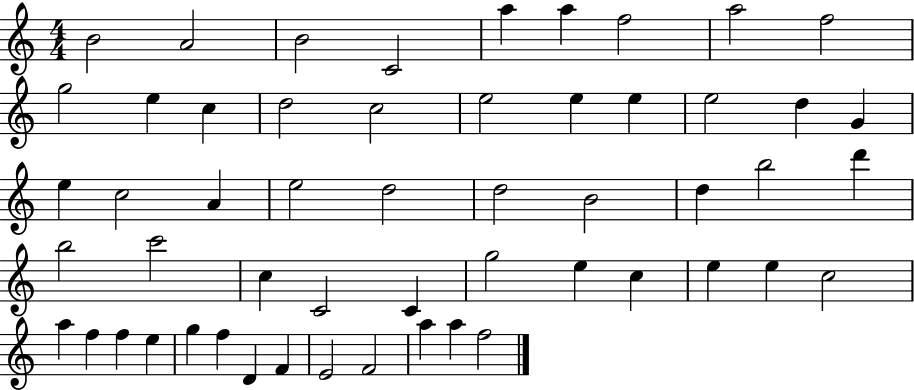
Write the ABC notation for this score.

X:1
T:
M:4/4
L:1/8
K:C
B4 A4 | B4 C4 | a2 a2 f4 | a4 f4 |
g4 e2 c2 | d4 c4 | e4 e2 e2 | e4 d2 G2 |
e2 c4 A2 | e4 d4 | d4 B4 | d2 b4 d'2 |
b4 c'4 | c2 C4 C2 | g4 e2 c2 | e2 e2 c4 |
a2 f2 f2 e2 | g2 f2 D2 F2 | E4 F4 | a2 a2 f4 |]